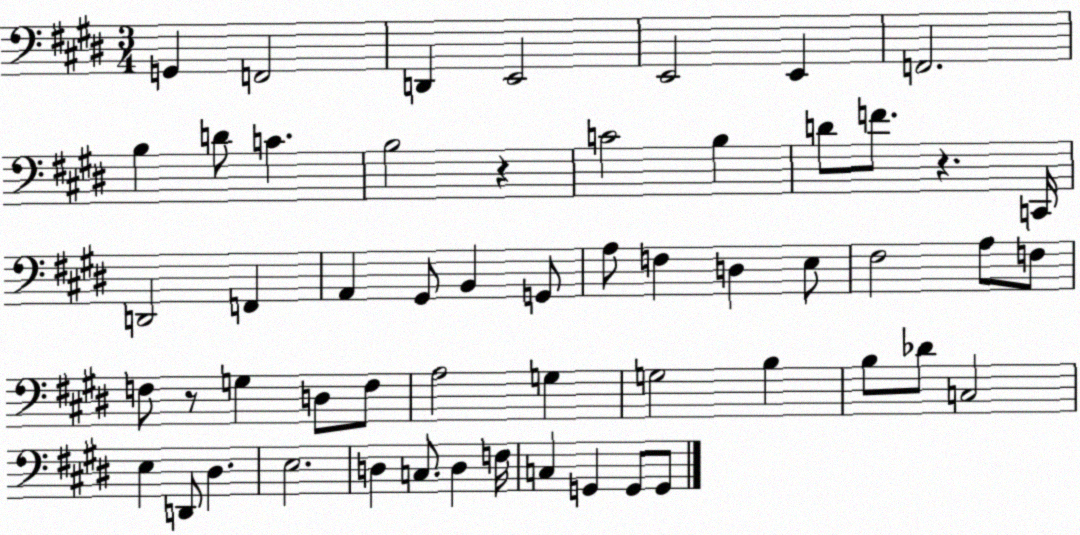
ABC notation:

X:1
T:
M:3/4
L:1/8
K:E clef=bass
=G,,2 =F,,4 | =D,,2 E,,4 | E,,4 E,,2 | =F,,6 |
B,2 =D =C3 | B,4 z2 | =C4 B,2 | =D =F3/2 z3 =C,,/2 |
=D,,4 =F,,2 | A,,2 G,, B,,2 =G,, | A, =F,2 =D,2 E, | F,4 A, =F, |
=F, z =G,2 =D, =F, | A,4 =G,2 | =G,4 B,2 | B, _D =C,4 |
E,2 =D,, ^D,3 | E,6 | =D,2 =C,3/2 =D,2 =F,/2 | =C,2 =G,,2 =G,, =G,, |]